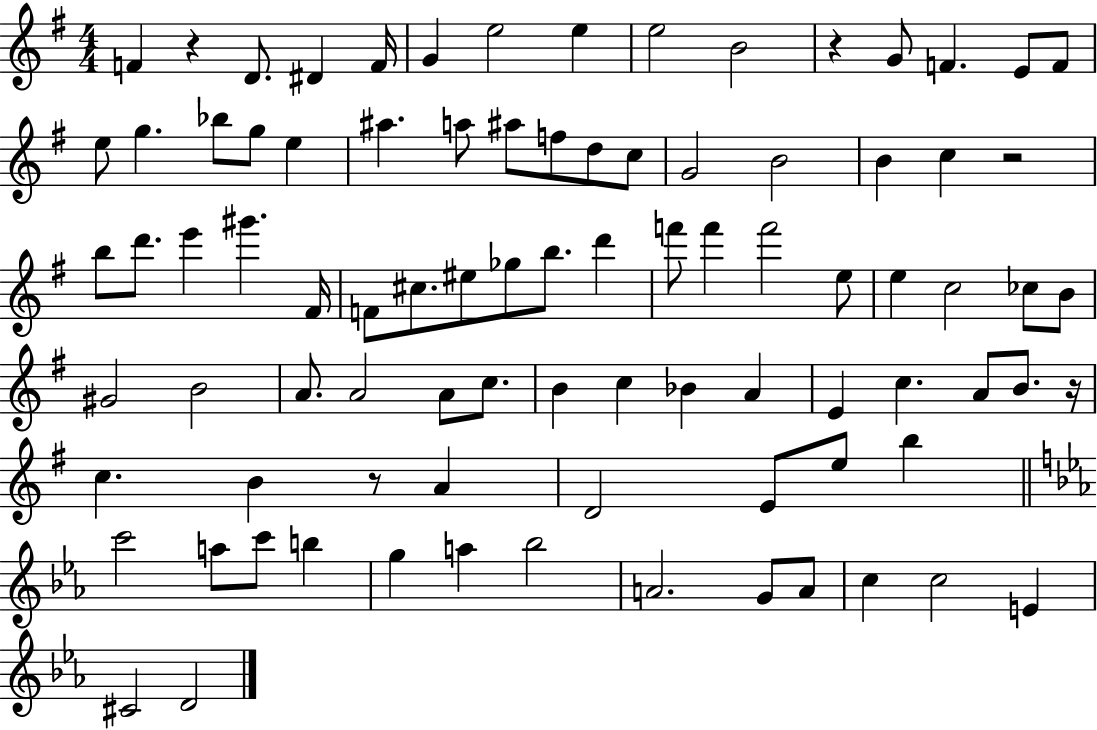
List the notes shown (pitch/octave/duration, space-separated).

F4/q R/q D4/e. D#4/q F4/s G4/q E5/h E5/q E5/h B4/h R/q G4/e F4/q. E4/e F4/e E5/e G5/q. Bb5/e G5/e E5/q A#5/q. A5/e A#5/e F5/e D5/e C5/e G4/h B4/h B4/q C5/q R/h B5/e D6/e. E6/q G#6/q. F#4/s F4/e C#5/e. E#5/e Gb5/e B5/e. D6/q F6/e F6/q F6/h E5/e E5/q C5/h Cb5/e B4/e G#4/h B4/h A4/e. A4/h A4/e C5/e. B4/q C5/q Bb4/q A4/q E4/q C5/q. A4/e B4/e. R/s C5/q. B4/q R/e A4/q D4/h E4/e E5/e B5/q C6/h A5/e C6/e B5/q G5/q A5/q Bb5/h A4/h. G4/e A4/e C5/q C5/h E4/q C#4/h D4/h